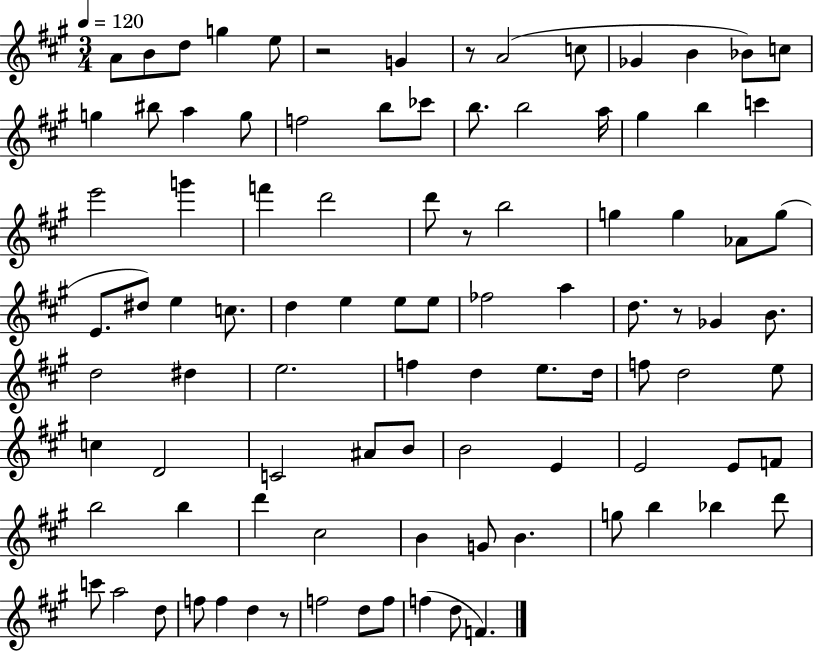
X:1
T:
M:3/4
L:1/8
Q:1/4=120
K:A
A B d =g2 e | z4 =G2 | z (A4 =c | _G2 B2 _B) =c |
=g2 ^b a2 =g | =f4 b _c' | b3/2 b4 a/2 | g2 b2 =c'2 |
e'4 =g'2 | =f'2 d'4 | d' z b4 | =g2 =g2 _A (=g |
E3/2 ^d) e2 =c3/2 | d2 e2 e e | _f4 a2 | d3/2 z _G2 B3/2 |
d4 ^d2 | e6 | =f2 d2 e3/2 d/2 | =f d4 e |
=c2 D4 | =C4 ^A B | B4 E2 | E4 E =F |
b4 b2 | d'2 c4 | B2 =G B3 | =g b2 _b2 d' |
=c' a4 d | =f =f2 d2 z | =f4 d =f | (=f2 d =F3) |]